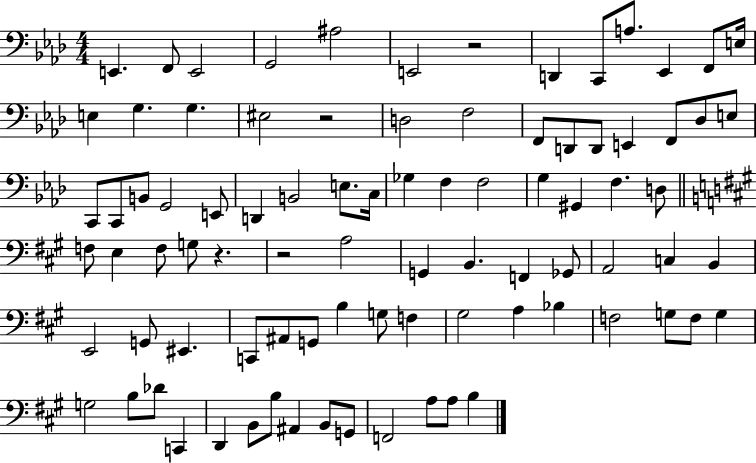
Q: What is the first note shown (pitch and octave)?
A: E2